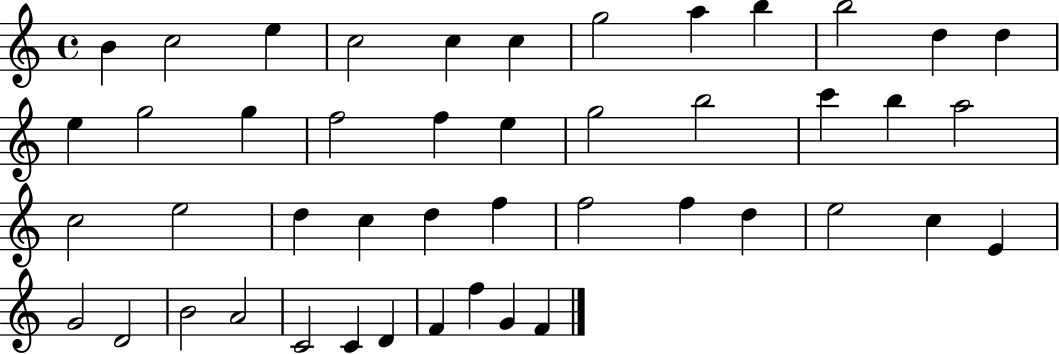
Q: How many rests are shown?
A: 0